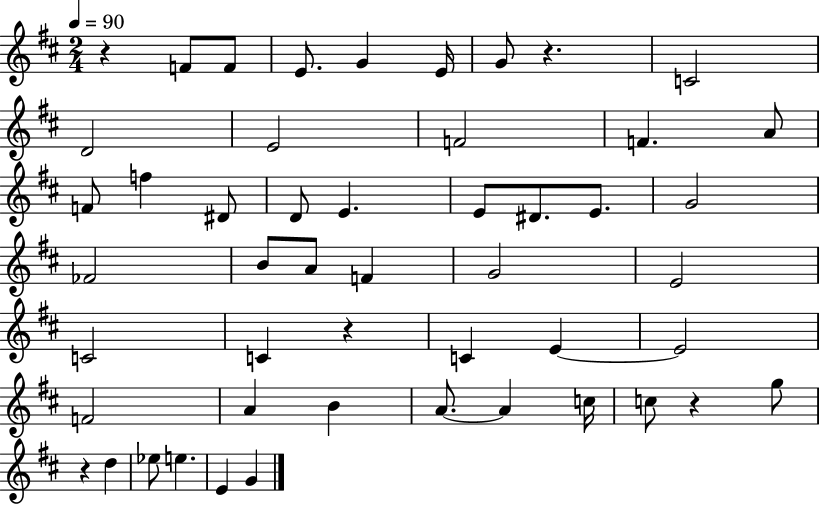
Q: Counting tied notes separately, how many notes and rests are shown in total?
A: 50